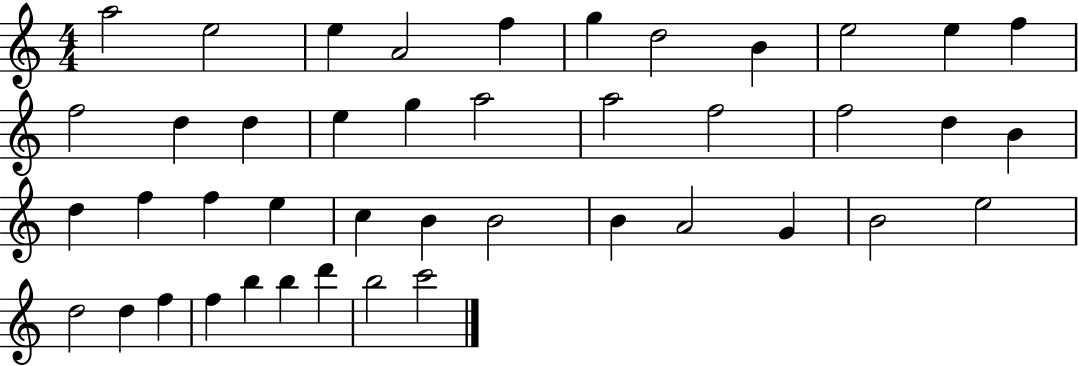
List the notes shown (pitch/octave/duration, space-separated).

A5/h E5/h E5/q A4/h F5/q G5/q D5/h B4/q E5/h E5/q F5/q F5/h D5/q D5/q E5/q G5/q A5/h A5/h F5/h F5/h D5/q B4/q D5/q F5/q F5/q E5/q C5/q B4/q B4/h B4/q A4/h G4/q B4/h E5/h D5/h D5/q F5/q F5/q B5/q B5/q D6/q B5/h C6/h